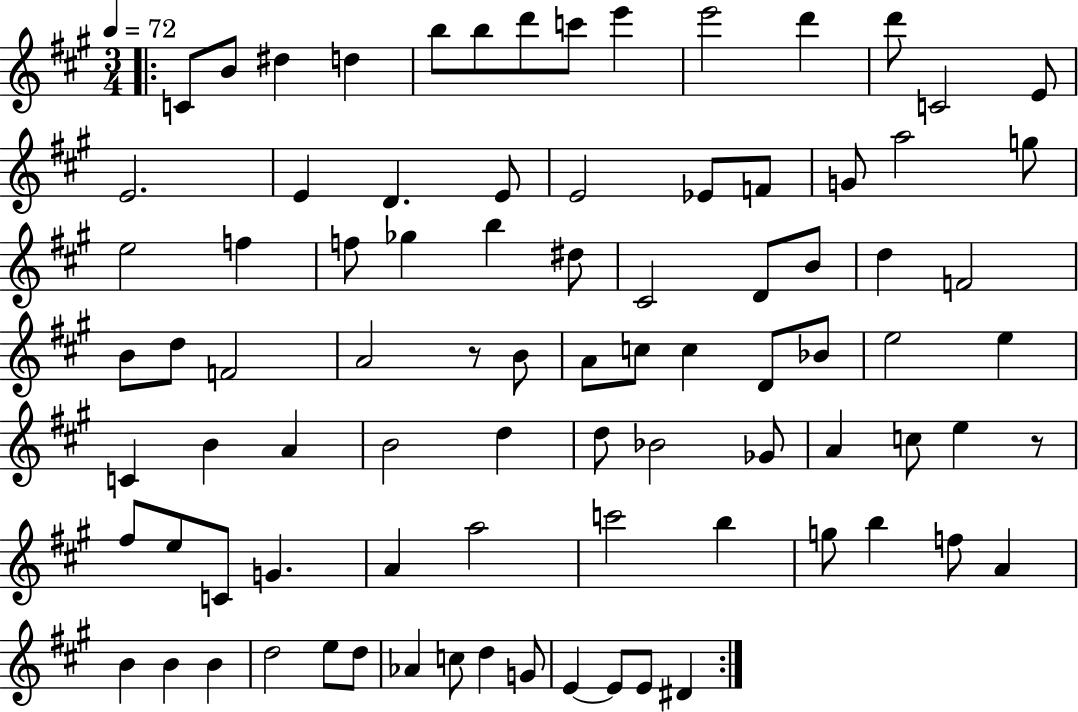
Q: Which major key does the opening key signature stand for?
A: A major